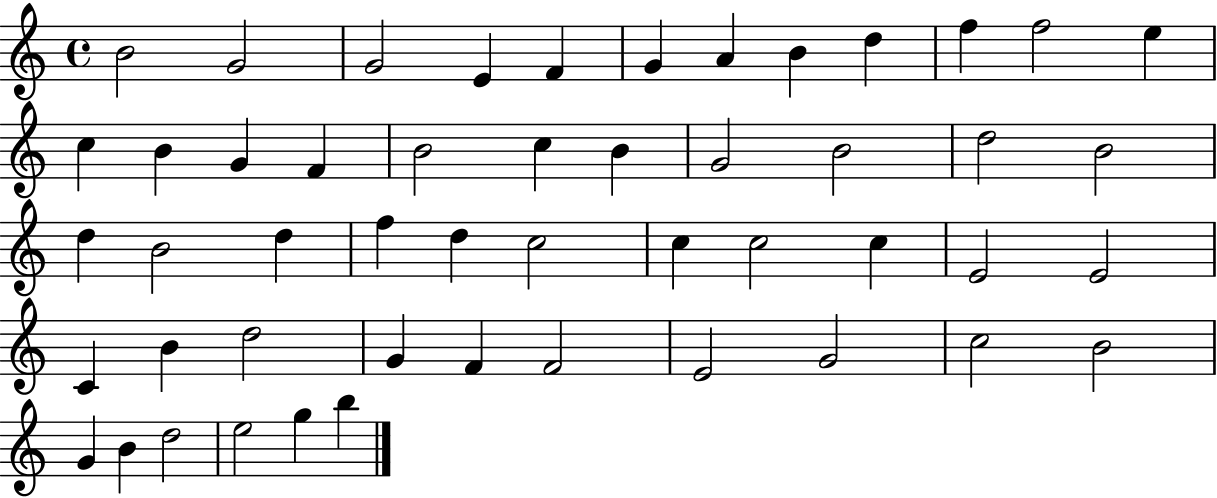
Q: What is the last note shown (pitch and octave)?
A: B5